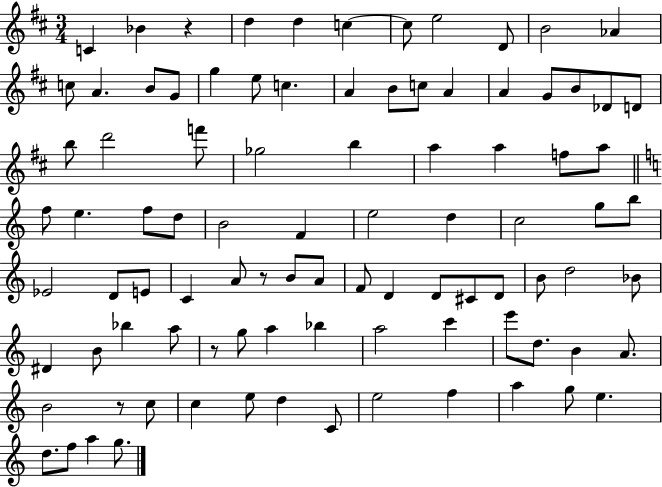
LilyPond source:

{
  \clef treble
  \numericTimeSignature
  \time 3/4
  \key d \major
  c'4 bes'4 r4 | d''4 d''4 c''4~ | c''8 e''2 d'8 | b'2 aes'4 | \break c''8 a'4. b'8 g'8 | g''4 e''8 c''4. | a'4 b'8 c''8 a'4 | a'4 g'8 b'8 des'8 d'8 | \break b''8 d'''2 f'''8 | ges''2 b''4 | a''4 a''4 f''8 a''8 | \bar "||" \break \key c \major f''8 e''4. f''8 d''8 | b'2 f'4 | e''2 d''4 | c''2 g''8 b''8 | \break ees'2 d'8 e'8 | c'4 a'8 r8 b'8 a'8 | f'8 d'4 d'8 cis'8 d'8 | b'8 d''2 bes'8 | \break dis'4 b'8 bes''4 a''8 | r8 g''8 a''4 bes''4 | a''2 c'''4 | e'''8 d''8. b'4 a'8. | \break b'2 r8 c''8 | c''4 e''8 d''4 c'8 | e''2 f''4 | a''4 g''8 e''4. | \break d''8. f''8 a''4 g''8. | \bar "|."
}